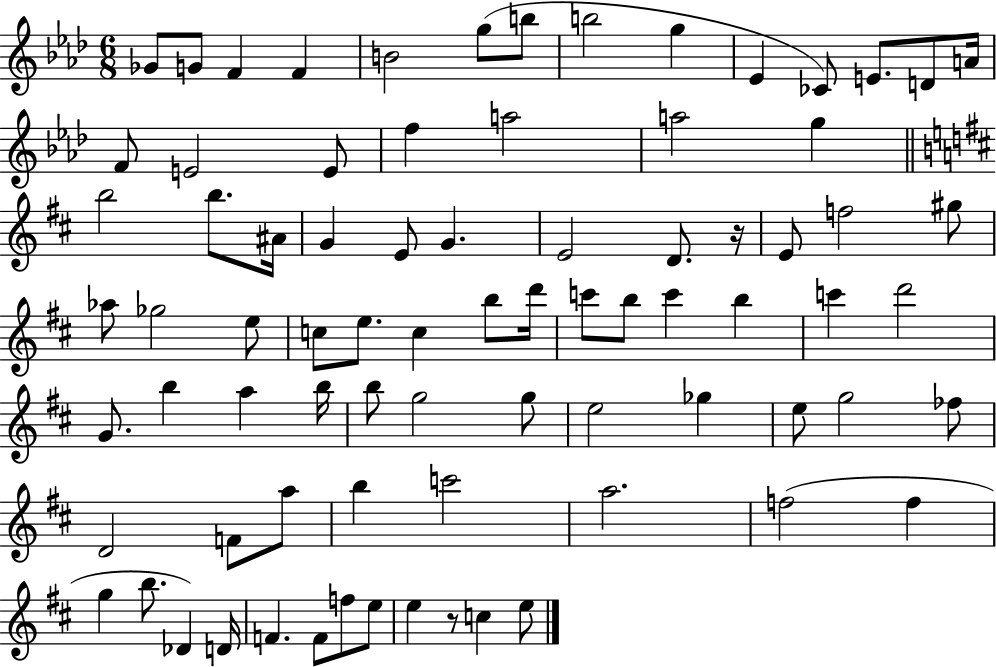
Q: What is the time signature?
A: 6/8